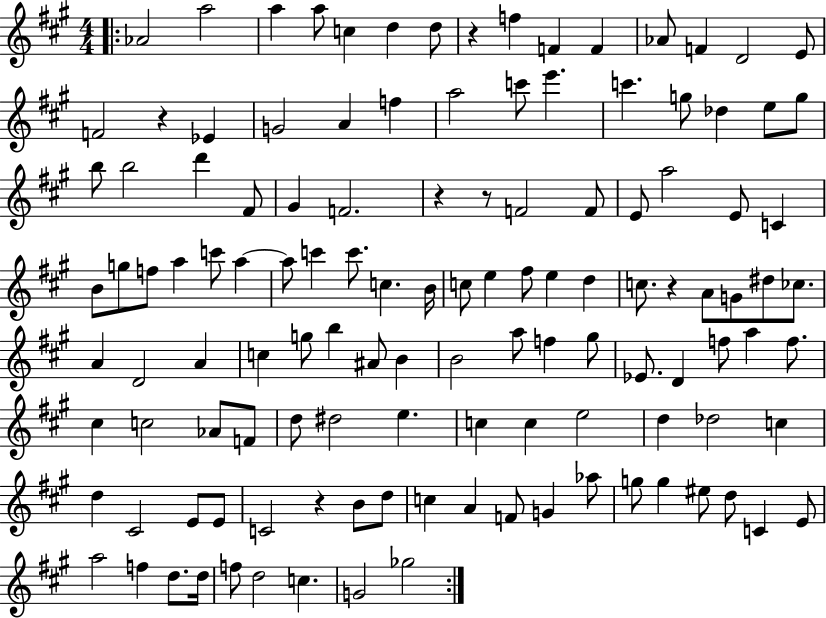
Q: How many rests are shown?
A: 6